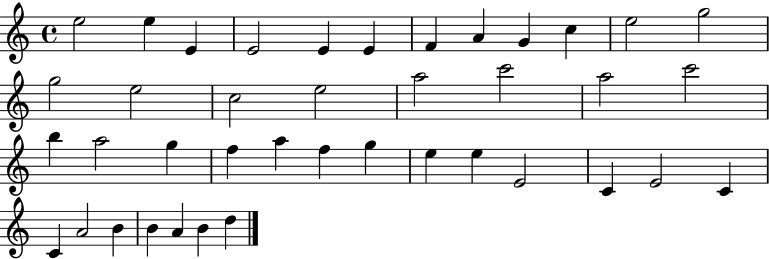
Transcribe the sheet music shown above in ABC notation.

X:1
T:
M:C
L:1/8
K:C
e4 e2 E2 | E4 E2 E2 | F2 A2 G2 c2 | e4 g4 |
g4 e4 | c4 e4 | a4 c'4 | a4 c'4 |
b2 a4 g2 | f2 a2 f2 g2 | e2 e2 E4 | C2 E4 C2 |
C2 A4 B2 | B2 A2 B2 d2 |]